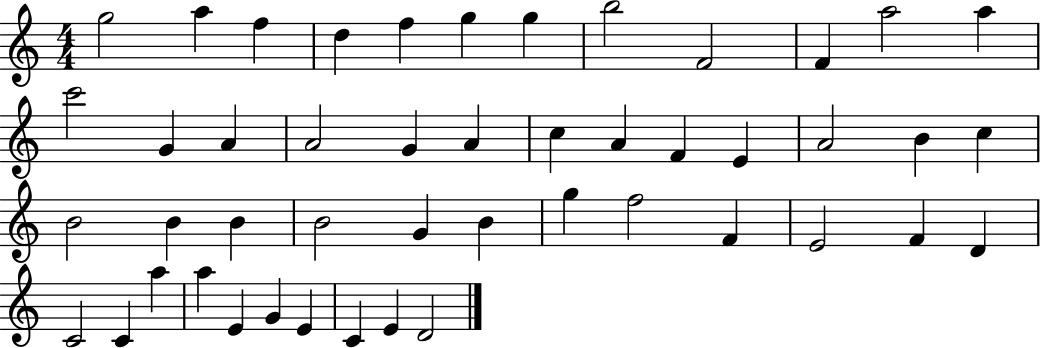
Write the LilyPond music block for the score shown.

{
  \clef treble
  \numericTimeSignature
  \time 4/4
  \key c \major
  g''2 a''4 f''4 | d''4 f''4 g''4 g''4 | b''2 f'2 | f'4 a''2 a''4 | \break c'''2 g'4 a'4 | a'2 g'4 a'4 | c''4 a'4 f'4 e'4 | a'2 b'4 c''4 | \break b'2 b'4 b'4 | b'2 g'4 b'4 | g''4 f''2 f'4 | e'2 f'4 d'4 | \break c'2 c'4 a''4 | a''4 e'4 g'4 e'4 | c'4 e'4 d'2 | \bar "|."
}